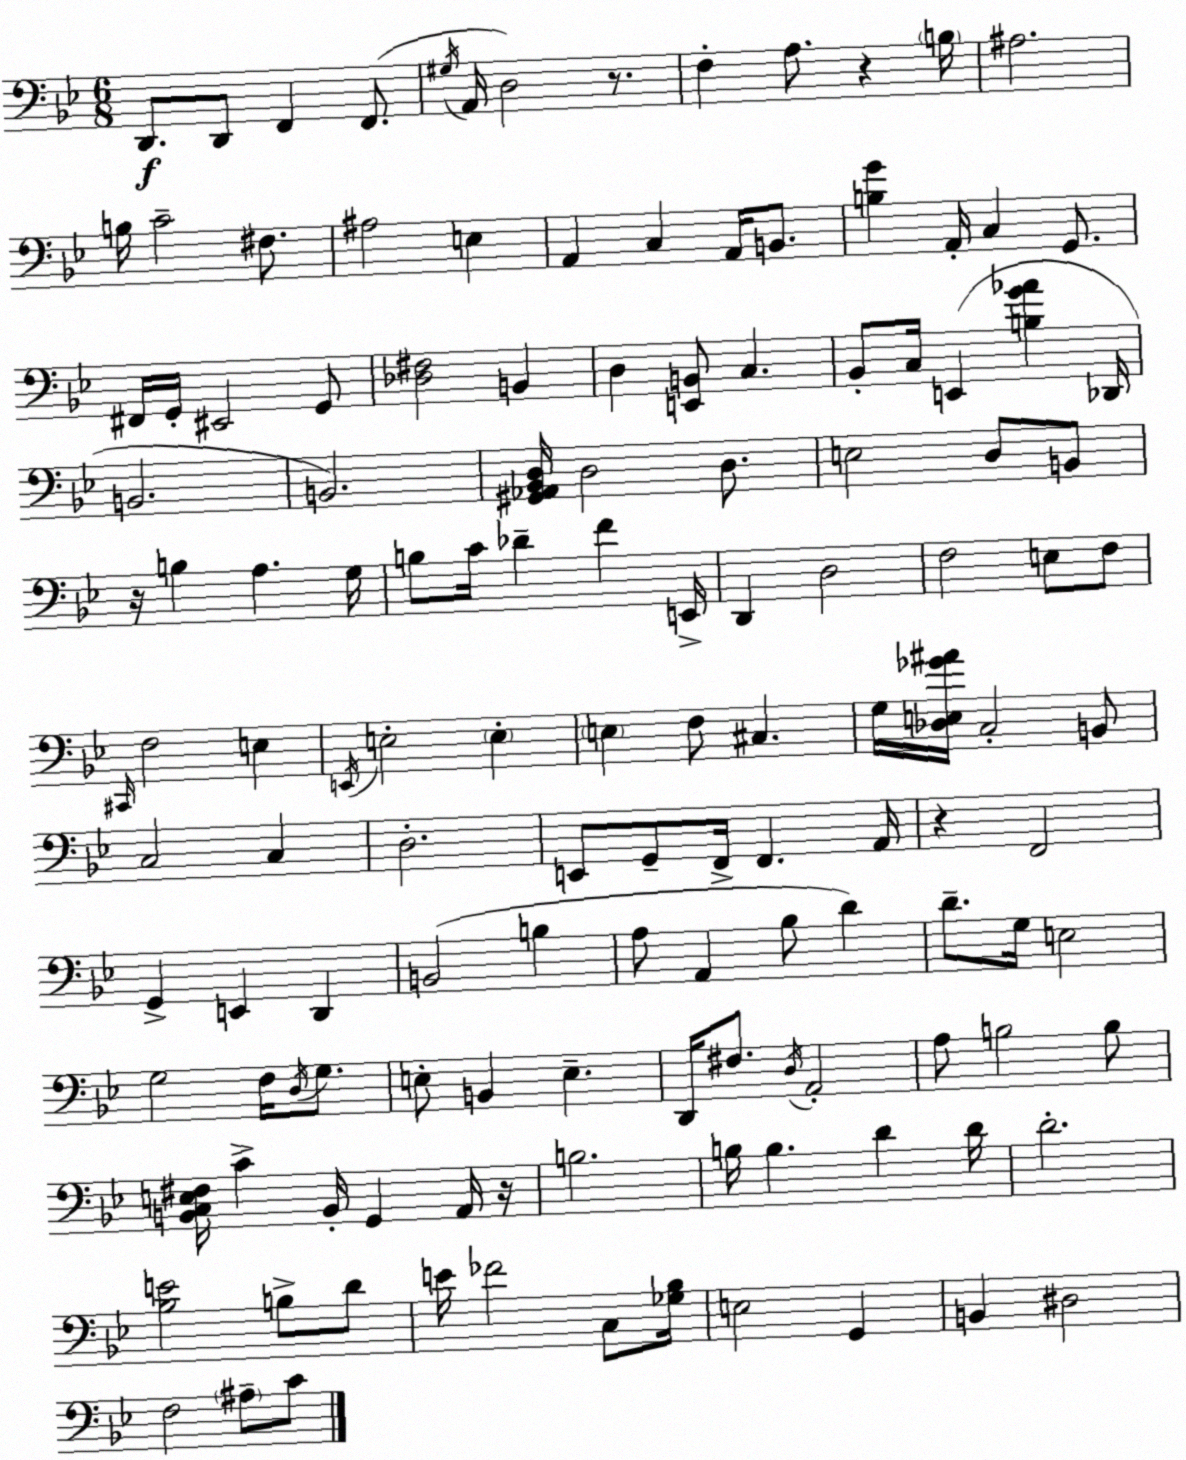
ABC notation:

X:1
T:
M:6/8
L:1/8
K:Bb clef=bass
!f!D,,3/2 D,, F,,2 (F,,3/2 | {/^G,/2} A,,/2 D,4) z3/2 | .F,2 A,3/2 z2 =B,/2 | ^A,6 |
=B,/2 !tenuto!C4 ^F,3/2 | ^A,4 =E,2 | A,,2 C,2 A,,/2 =B,,3/2 | [=B,G]2 .A,,/2 C,2 G,,3/2 |
^F,,/2 .G,,/2 ^E,,4 G,, | [_D,^F,]4 =B,,2 | D,2 [=E,,=B,,] C,3 | .B,, C,/2 (=E,,2 [=B,G_A]2 _D,,/2 |
=B,,6 | =B,,6) | [^G,,_A,,B,,D,]/2 D,4 D,3/2 | =E,4 D, =B,, |
z/2 =B,2 A,3 G,/2 | =B, C/2 !tenuto!_D2 F2 !accent!=E,,/2 | D,,2 D,4 | F,4 =E, F, |
{^C,,/2} F,4 =E,2 | {/=E,,/2} .=E,4 .=E,2 | =E,2 F, ^C,3 | G,/2 [_D,=E,_G^A]/2 .C,4 =B,, |
C,4 C,2 | .D,6 | =E,, !tenuto!G,, !accent!F,,/2 F,,3 A,,/2 | z2 F,,4 |
!accent!G,,2 =E,,2 D,,2 | (=B,,4 =B,2 | A, A,,2 B, D2) | !tenuto!D3/2 G,/2 =E,4 |
G,4 F,/2 {/D,/2} G,3/2 | .=E, =B,,2 !tenuto!=E,3 | D,,/2 ^F,3/2 {/D,/2} .A,,4 | A, =B,4 =B, |
[=B,,C,=E,^F,]/2 !accent!C2 .=B,,/2 G,,2 A,,/2 z/2 | =B,6 | =B,/2 =B,3 D2 D/2 | .D6 |
[B,=E]4 !accent!=B, D | =E/2 _F4 C, [_G,B,]/2 | =E,4 G,,2 | =B,,2 ^D,4 |
F,4 !tenuto!^A, C |]